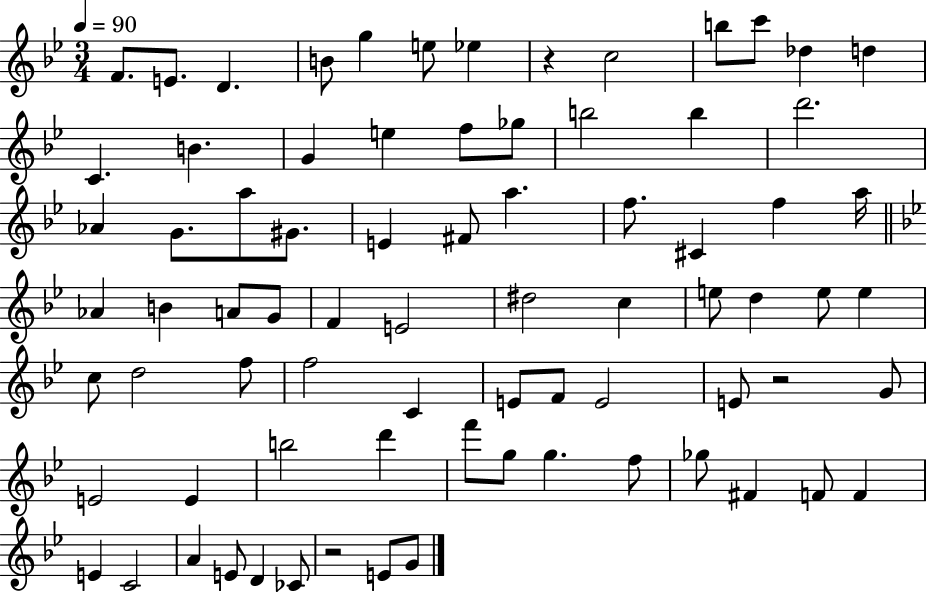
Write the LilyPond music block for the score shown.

{
  \clef treble
  \numericTimeSignature
  \time 3/4
  \key bes \major
  \tempo 4 = 90
  f'8. e'8. d'4. | b'8 g''4 e''8 ees''4 | r4 c''2 | b''8 c'''8 des''4 d''4 | \break c'4. b'4. | g'4 e''4 f''8 ges''8 | b''2 b''4 | d'''2. | \break aes'4 g'8. a''8 gis'8. | e'4 fis'8 a''4. | f''8. cis'4 f''4 a''16 | \bar "||" \break \key bes \major aes'4 b'4 a'8 g'8 | f'4 e'2 | dis''2 c''4 | e''8 d''4 e''8 e''4 | \break c''8 d''2 f''8 | f''2 c'4 | e'8 f'8 e'2 | e'8 r2 g'8 | \break e'2 e'4 | b''2 d'''4 | f'''8 g''8 g''4. f''8 | ges''8 fis'4 f'8 f'4 | \break e'4 c'2 | a'4 e'8 d'4 ces'8 | r2 e'8 g'8 | \bar "|."
}